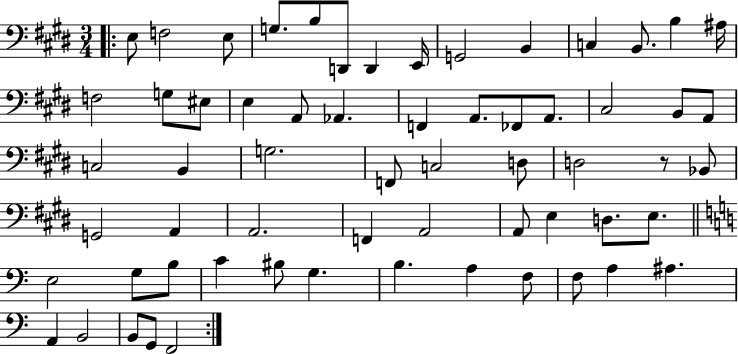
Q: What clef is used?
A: bass